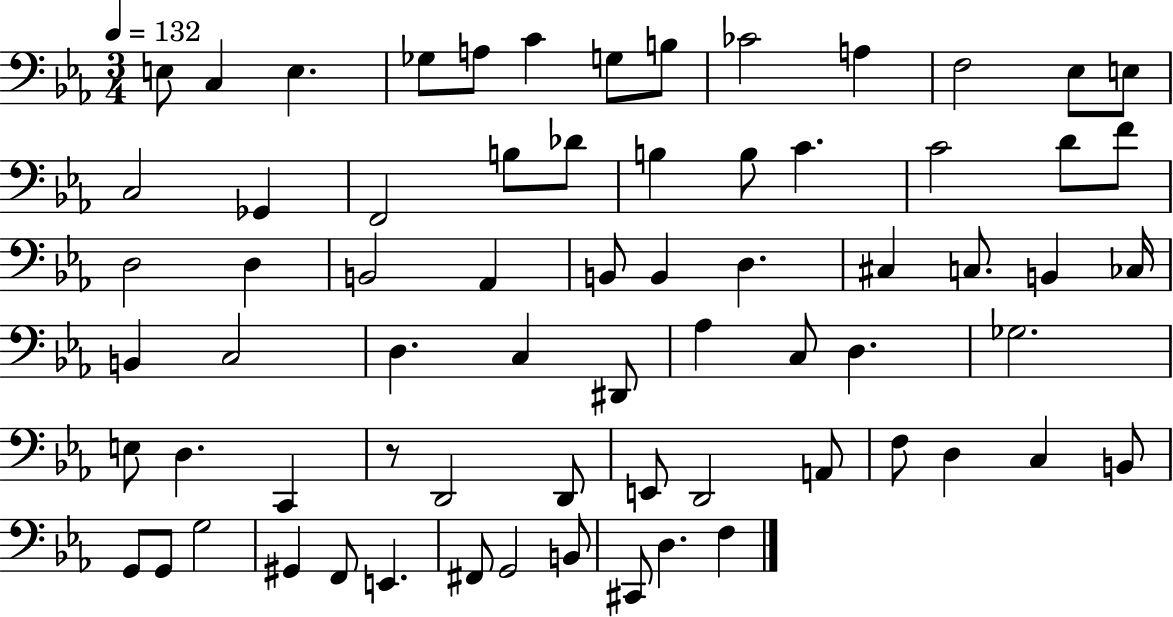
X:1
T:
M:3/4
L:1/8
Q:1/4=132
K:Eb clef=bass
=E, C,2 =E,3 | _G, =A, C2 =G, =B, | _C4 =A,2 | F,4 E, =E, |
C,4 _G,,2 | F,,4 =B, _D | =B,2 =B, C3 | C4 D F |
D,4 D,2 | =B,,4 A,,2 | =B,, =B,,2 D,3 | ^C,2 =C,3/2 =B,,2 _C,/2 |
=B,,2 C,4 | D,3 C,2 ^D,, | A,2 C, D,3 | _G,6 |
=E, D,3 C,,2 | z D,,4 D,, | =E,, D,,4 =A,, | F, D,2 C,2 =B,, |
G,, G,, G,4 | ^G,,2 F,, =E,,3 | ^F,, G,,4 =B,, | ^C,, D,3 F,2 |]